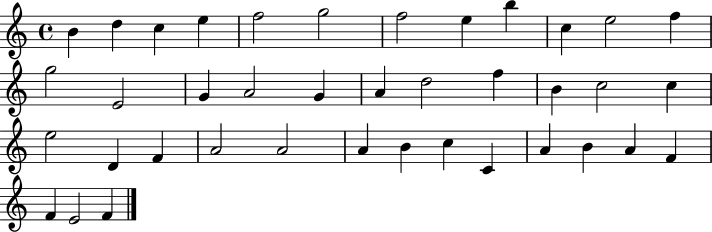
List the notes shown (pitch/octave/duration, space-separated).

B4/q D5/q C5/q E5/q F5/h G5/h F5/h E5/q B5/q C5/q E5/h F5/q G5/h E4/h G4/q A4/h G4/q A4/q D5/h F5/q B4/q C5/h C5/q E5/h D4/q F4/q A4/h A4/h A4/q B4/q C5/q C4/q A4/q B4/q A4/q F4/q F4/q E4/h F4/q